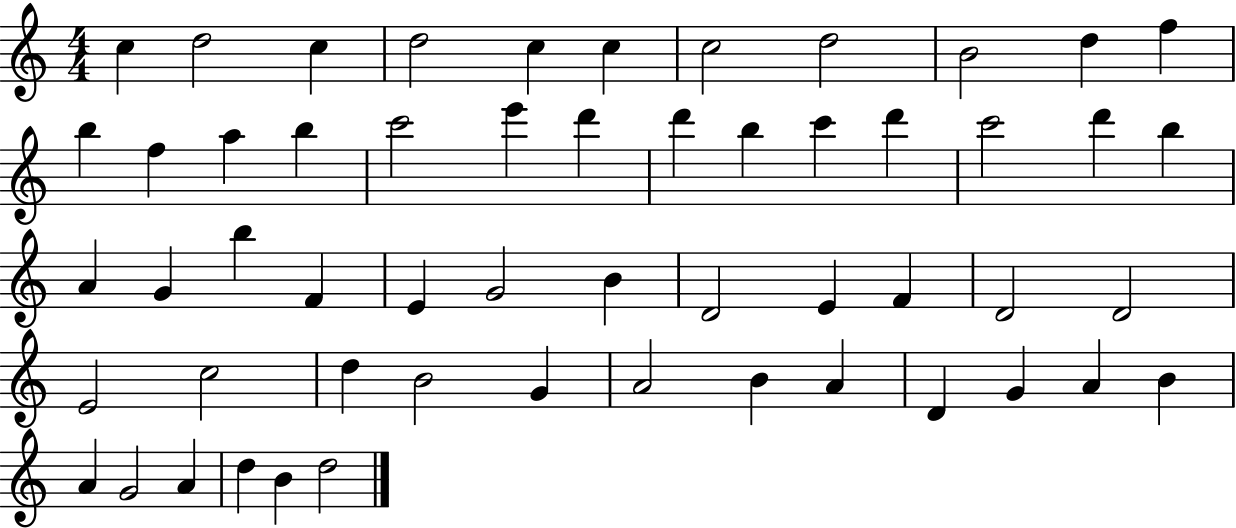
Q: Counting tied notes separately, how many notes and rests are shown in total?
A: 55